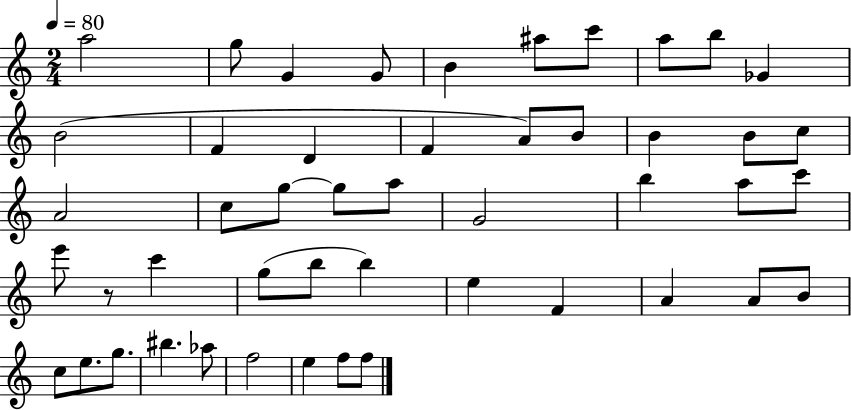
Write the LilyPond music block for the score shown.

{
  \clef treble
  \numericTimeSignature
  \time 2/4
  \key c \major
  \tempo 4 = 80
  a''2 | g''8 g'4 g'8 | b'4 ais''8 c'''8 | a''8 b''8 ges'4 | \break b'2( | f'4 d'4 | f'4 a'8) b'8 | b'4 b'8 c''8 | \break a'2 | c''8 g''8~ g''8 a''8 | g'2 | b''4 a''8 c'''8 | \break e'''8 r8 c'''4 | g''8( b''8 b''4) | e''4 f'4 | a'4 a'8 b'8 | \break c''8 e''8. g''8. | bis''4. aes''8 | f''2 | e''4 f''8 f''8 | \break \bar "|."
}